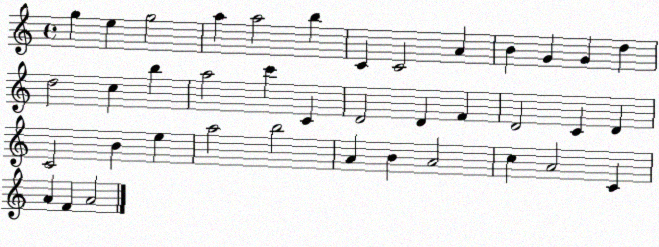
X:1
T:
M:C
L:1/8
K:C
g2 e2 g4 | a2 a4 b2 | C2 C4 A2 | B2 G2 G2 d2 |
d4 c2 b2 | a4 c'2 C2 | D4 D2 F2 | D4 C2 D2 |
C4 B2 e2 | a4 b4 | A2 B2 A4 | c2 A4 C2 |
A2 F2 A4 |]